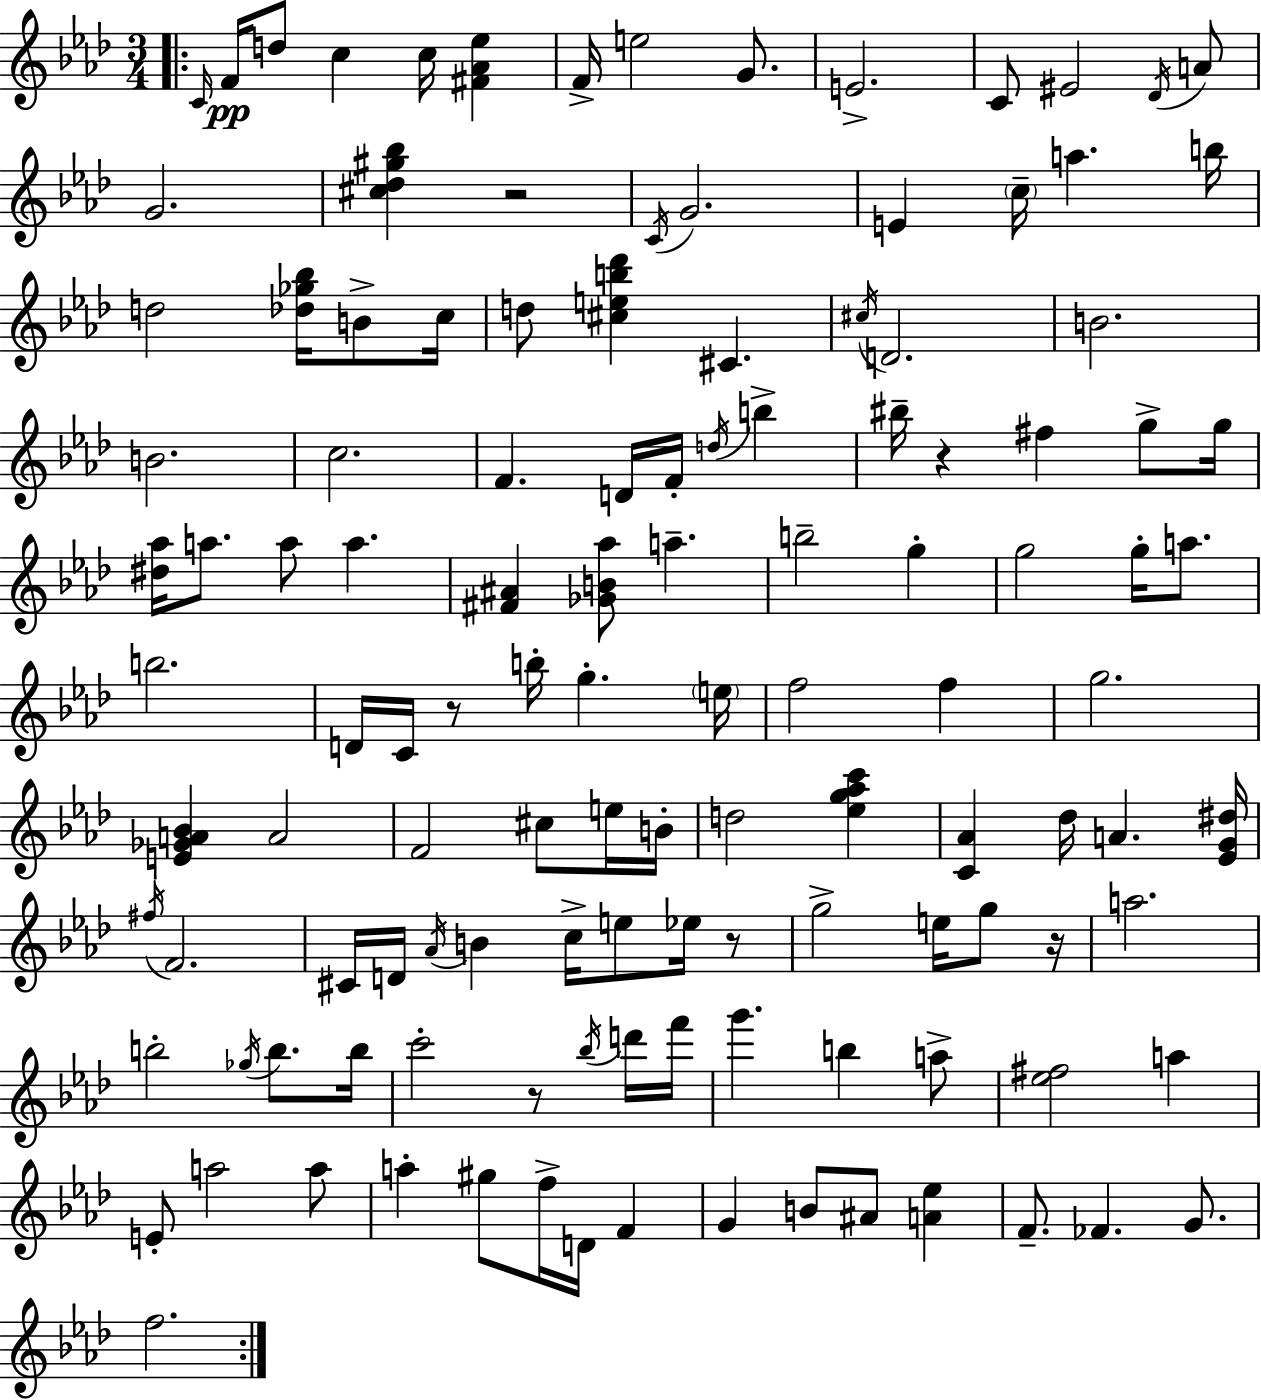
{
  \clef treble
  \numericTimeSignature
  \time 3/4
  \key aes \major
  \repeat volta 2 { \bar ".|:" \grace { c'16 }\pp f'16 d''8 c''4 c''16 <fis' aes' ees''>4 | f'16-> e''2 g'8. | e'2.-> | c'8 eis'2 \acciaccatura { des'16 } a'8 | \break g'2. | <cis'' des'' gis'' bes''>4 r2 | \acciaccatura { c'16 } g'2. | e'4 \parenthesize c''16-- a''4. b''16 | \break d''2 <des'' ges'' bes''>16 b'8-> c''16 | d''8 <cis'' e'' b'' des'''>4 cis'4. | \acciaccatura { cis''16 } d'2. | b'2. | \break b'2. | c''2. | f'4. d'16 f'16-. \acciaccatura { d''16 } b''4-> | bis''16-- r4 fis''4 g''8-> g''16 | \break <dis'' aes''>16 a''8. a''8 a''4. | <fis' ais'>4 <ges' b' aes''>8 a''4.-- | b''2-- g''4-. | g''2 g''16-. a''8. | \break b''2. | d'16 c'16 r8 b''16-. g''4.-. \parenthesize e''16 | f''2 f''4 | g''2. | \break <e' ges' a' bes'>4 a'2 | f'2 cis''8 e''16 b'16-. | d''2 <ees'' g'' aes'' c'''>4 | <c' aes'>4 des''16 a'4. <ees' g' dis''>16 | \break \acciaccatura { fis''16 } f'2. | cis'16 d'16 \acciaccatura { aes'16 } b'4 c''16-> e''8 ees''16 r8 | g''2-> e''16 g''8 r16 | a''2. | \break b''2-. \acciaccatura { ges''16 } b''8. b''16 | c'''2-. r8 \acciaccatura { bes''16 } d'''16 f'''16 | g'''4. b''4 a''8-> | <ees'' fis''>2 a''4 | \break e'8-. a''2 a''8 | a''4-. gis''8 f''16-> d'16 f'4 | g'4 b'8 ais'8 <a' ees''>4 | f'8.-- fes'4. g'8. | \break f''2. | }
}